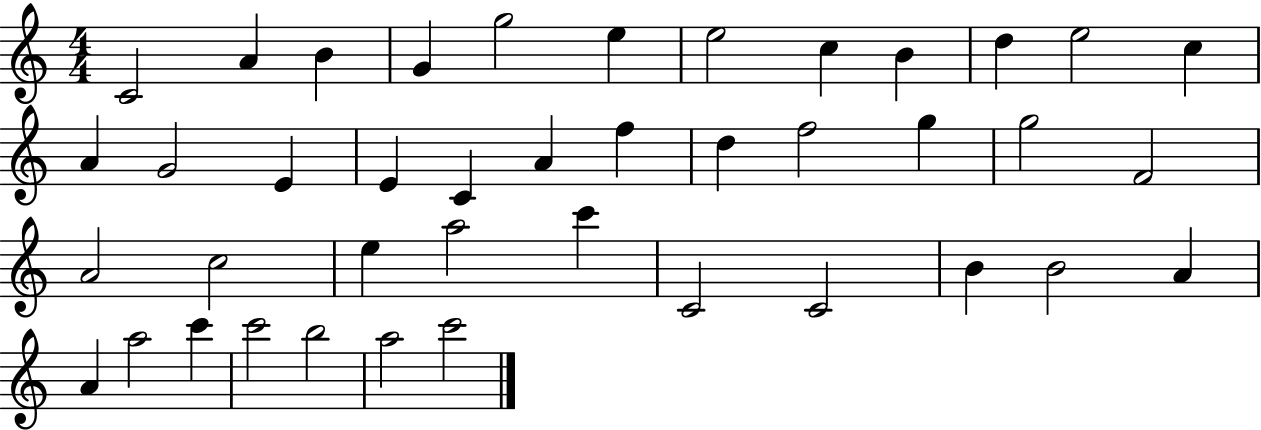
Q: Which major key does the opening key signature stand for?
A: C major